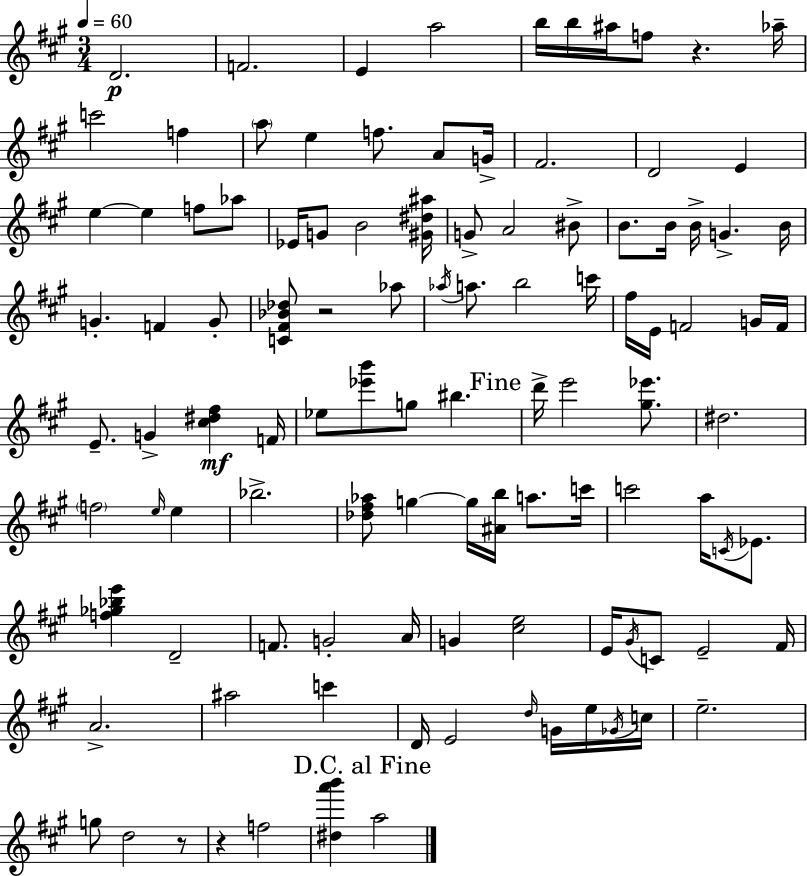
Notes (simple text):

D4/h. F4/h. E4/q A5/h B5/s B5/s A#5/s F5/e R/q. Ab5/s C6/h F5/q A5/e E5/q F5/e. A4/e G4/s F#4/h. D4/h E4/q E5/q E5/q F5/e Ab5/e Eb4/s G4/e B4/h [G#4,D#5,A#5]/s G4/e A4/h B#4/e B4/e. B4/s B4/s G4/q. B4/s G4/q. F4/q G4/e [C4,F#4,Bb4,Db5]/e R/h Ab5/e {Ab5/s} A5/e. B5/h C6/s F#5/s E4/s F4/h G4/s F4/s E4/e. G4/q [C#5,D#5,F#5]/q F4/s Eb5/e [Eb6,B6]/e G5/e B#5/q. D6/s E6/h [G#5,Eb6]/e. D#5/h. F5/h {E5/s} E5/q Bb5/h. [Db5,F#5,Ab5]/e G5/q G5/s [A#4,B5]/s A5/e. C6/s C6/h A5/s {C4/s} Eb4/e. [F5,Gb5,Bb5,E6]/q D4/h F4/e. G4/h A4/s G4/q [C#5,E5]/h E4/s {G#4/s} C4/e E4/h F#4/s A4/h. A#5/h C6/q D4/s E4/h {D5/s} G4/s E5/s {Gb4/s} C5/s E5/h. G5/e D5/h R/e R/q F5/h [D#5,A6,B6]/q A5/h